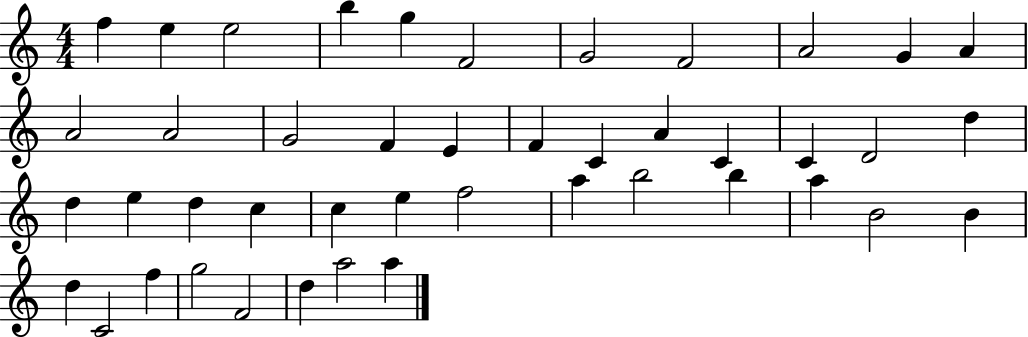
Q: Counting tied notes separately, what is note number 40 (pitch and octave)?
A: G5